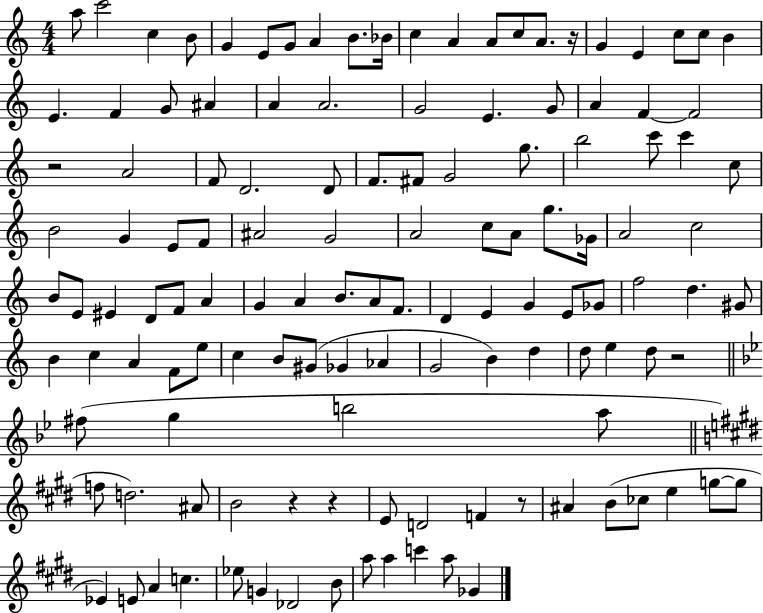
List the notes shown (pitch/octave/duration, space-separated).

A5/e C6/h C5/q B4/e G4/q E4/e G4/e A4/q B4/e. Bb4/s C5/q A4/q A4/e C5/e A4/e. R/s G4/q E4/q C5/e C5/e B4/q E4/q. F4/q G4/e A#4/q A4/q A4/h. G4/h E4/q. G4/e A4/q F4/q F4/h R/h A4/h F4/e D4/h. D4/e F4/e. F#4/e G4/h G5/e. B5/h C6/e C6/q C5/e B4/h G4/q E4/e F4/e A#4/h G4/h A4/h C5/e A4/e G5/e. Gb4/s A4/h C5/h B4/e E4/e E#4/q D4/e F4/e A4/q G4/q A4/q B4/e. A4/e F4/e. D4/q E4/q G4/q E4/e Gb4/e F5/h D5/q. G#4/e B4/q C5/q A4/q F4/e E5/e C5/q B4/e G#4/e Gb4/q Ab4/q G4/h B4/q D5/q D5/e E5/q D5/e R/h F#5/e G5/q B5/h A5/e F5/e D5/h. A#4/e B4/h R/q R/q E4/e D4/h F4/q R/e A#4/q B4/e Cb5/e E5/q G5/e G5/e Eb4/q E4/e A4/q C5/q. Eb5/e G4/q Db4/h B4/e A5/e A5/q C6/q A5/e Gb4/q